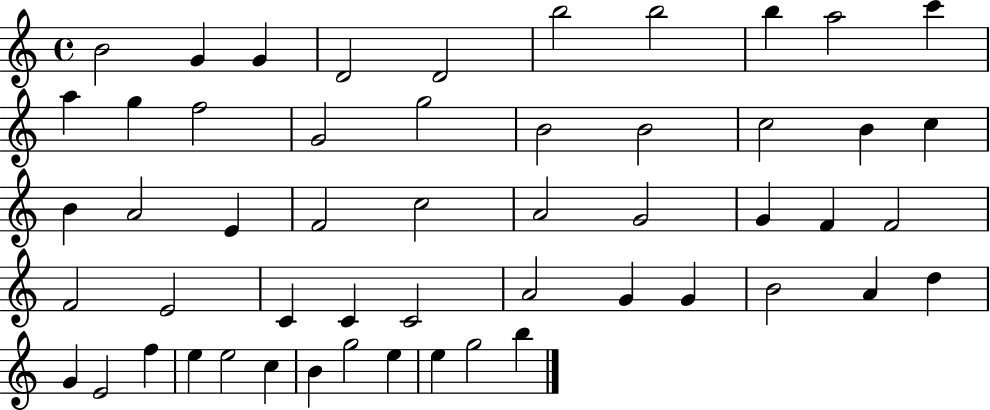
B4/h G4/q G4/q D4/h D4/h B5/h B5/h B5/q A5/h C6/q A5/q G5/q F5/h G4/h G5/h B4/h B4/h C5/h B4/q C5/q B4/q A4/h E4/q F4/h C5/h A4/h G4/h G4/q F4/q F4/h F4/h E4/h C4/q C4/q C4/h A4/h G4/q G4/q B4/h A4/q D5/q G4/q E4/h F5/q E5/q E5/h C5/q B4/q G5/h E5/q E5/q G5/h B5/q